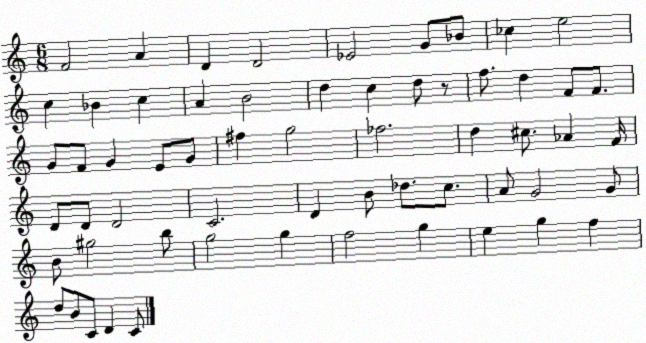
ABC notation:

X:1
T:
M:6/8
L:1/8
K:C
F4 A2 | D2 D4 | _E4 G _B | _c2 e4 |
c2 _B2 c2 | A2 B4 | d2 c2 d z | f3/2 d2 F F3/2 |
G F G2 E G | ^f2 g4 | _f6 | d2 ^c3/2 _A2 F/2 |
D D D4 | C6 | D2 B _d3/2 c3/2 | A G4 G |
B ^g4 b | g4 g2 | f4 g2 | e2 g2 f2 |
d B C D2 C |]